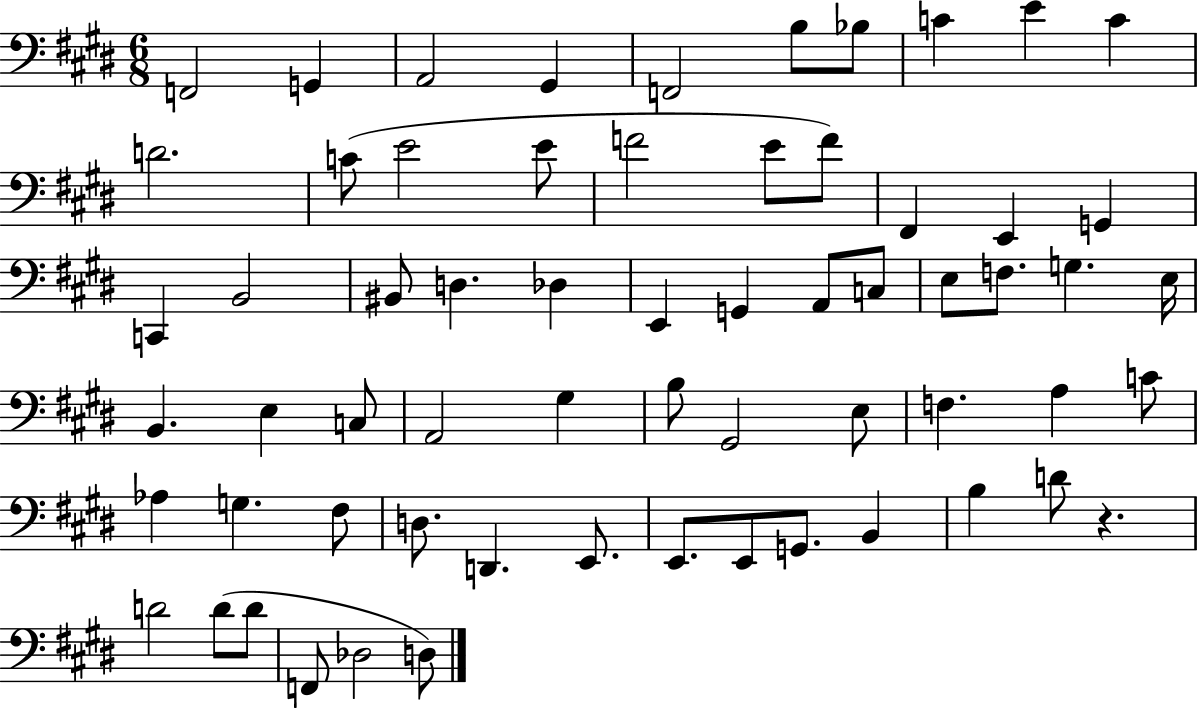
X:1
T:
M:6/8
L:1/8
K:E clef=bass
=F,,4 =G,,2 | A,,4 G,,2 | =F,,4 B, _B, | =C2 E2 =C2 |
=D6 | (=C E4 E | =F4 E =F) | F,,2 E,,2 =G,,2 |
=C,,2 B,,4 | ^B,, =D,3 _D,2 | E,,2 =G,,2 A,, =C, | E, =F,3/2 =G,3 E,/2 |
B,,3 E,2 =C, | A,,4 G,2 | B, G,,4 E, | =F,3 A,2 =C |
_A,2 =G,3 F, | =D,3/2 =D,,3 E,,3/2 | E,,3/2 E,, =G,,3/2 B,,2 | B,2 =D z3 |
=D4 (=D =D | =F,, _D,4 =D,) |]